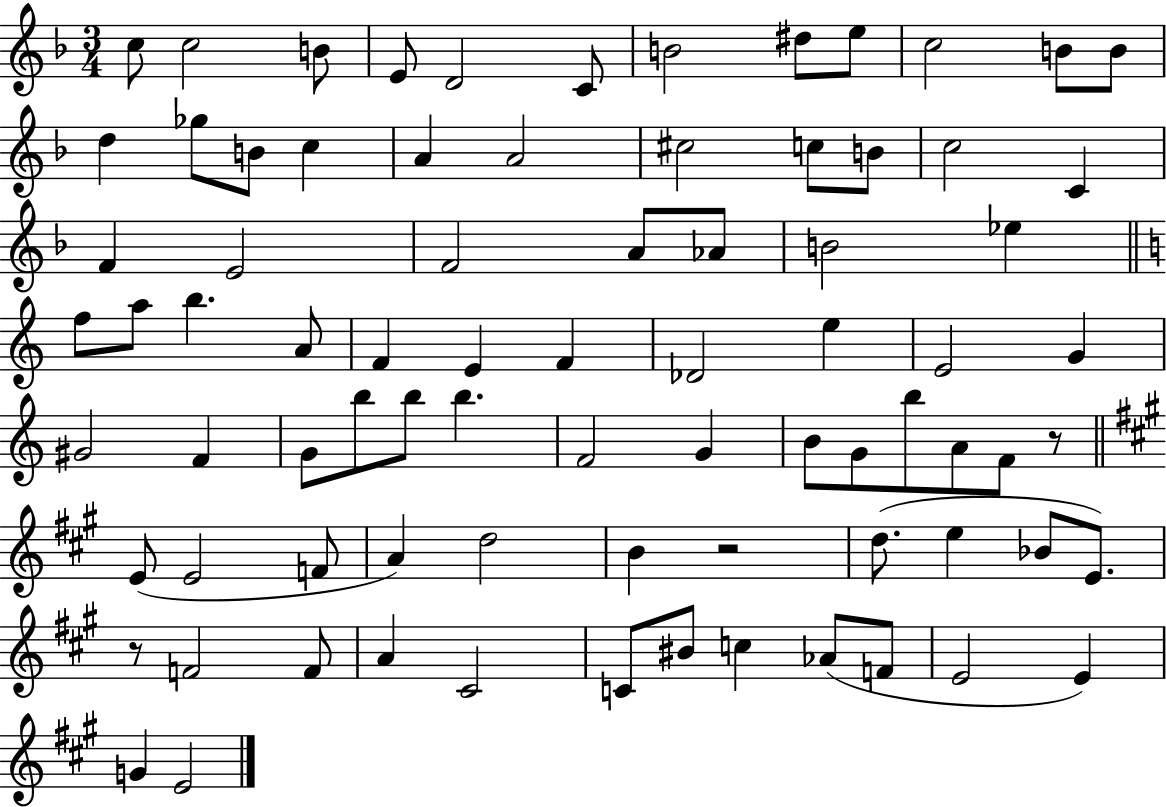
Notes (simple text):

C5/e C5/h B4/e E4/e D4/h C4/e B4/h D#5/e E5/e C5/h B4/e B4/e D5/q Gb5/e B4/e C5/q A4/q A4/h C#5/h C5/e B4/e C5/h C4/q F4/q E4/h F4/h A4/e Ab4/e B4/h Eb5/q F5/e A5/e B5/q. A4/e F4/q E4/q F4/q Db4/h E5/q E4/h G4/q G#4/h F4/q G4/e B5/e B5/e B5/q. F4/h G4/q B4/e G4/e B5/e A4/e F4/e R/e E4/e E4/h F4/e A4/q D5/h B4/q R/h D5/e. E5/q Bb4/e E4/e. R/e F4/h F4/e A4/q C#4/h C4/e B#4/e C5/q Ab4/e F4/e E4/h E4/q G4/q E4/h